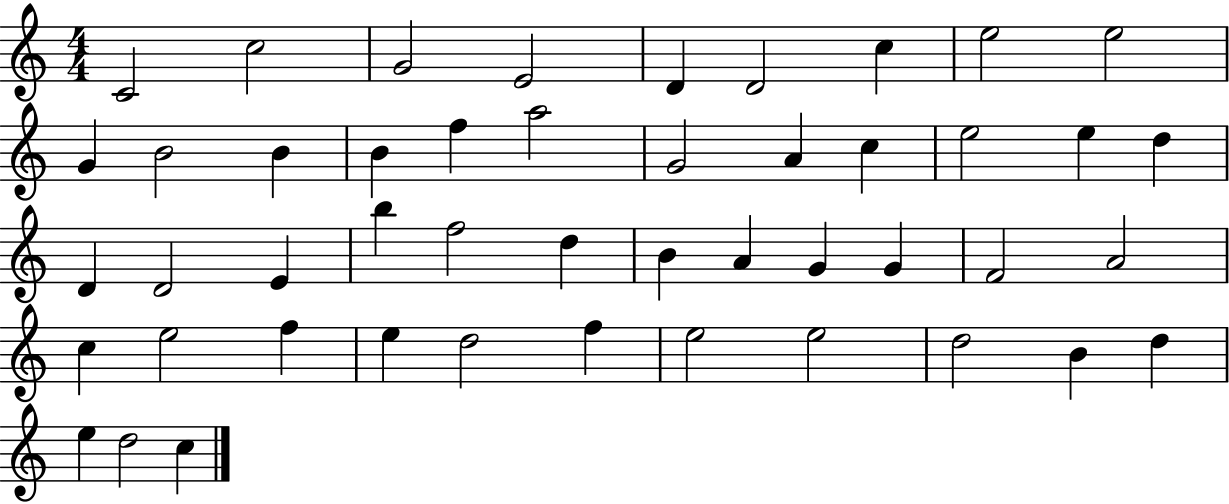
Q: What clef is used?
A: treble